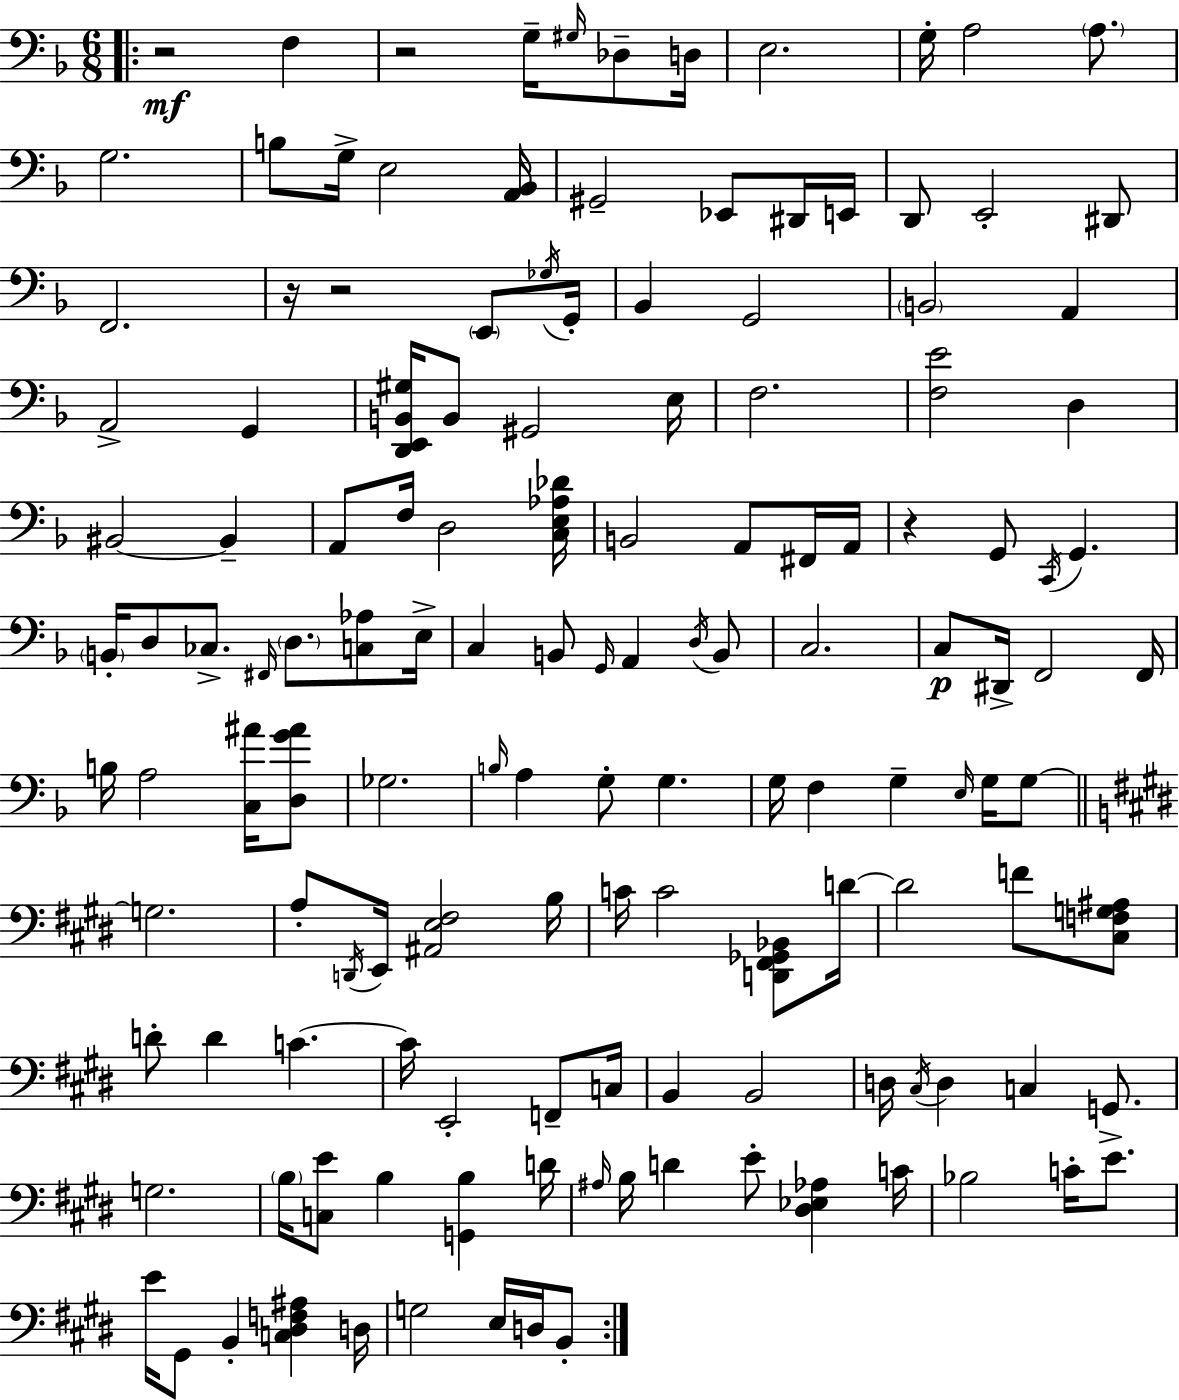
R/h F3/q R/h G3/s {G#3/s} Db3/e D3/s E3/h. G3/s A3/h A3/e. G3/h. B3/e G3/s E3/h [A2,Bb2]/s G#2/h Eb2/e D#2/s E2/s D2/e E2/h D#2/e F2/h. R/s R/h E2/e {Gb3/s} G2/s Bb2/q G2/h B2/h A2/q A2/h G2/q [D2,E2,B2,G#3]/s B2/e G#2/h E3/s F3/h. [F3,E4]/h D3/q B#2/h B#2/q A2/e F3/s D3/h [C3,E3,Ab3,Db4]/s B2/h A2/e F#2/s A2/s R/q G2/e {C2/s} G2/q. B2/s D3/e Cb3/e. {F#2/s} D3/e. [C3,Ab3]/e E3/s C3/q B2/e {G2/s} A2/q {D3/s} B2/e C3/h. C3/e D#2/s F2/h F2/s B3/s A3/h [C3,A#4]/s [D3,G4,A#4]/e Gb3/h. {B3/s} A3/q G3/e G3/q. G3/s F3/q G3/q {E3/s} G3/s G3/e G3/h. A3/e {D2/s} E2/s [A#2,E3,F#3]/h B3/s C4/s C4/h [D2,F#2,Gb2,Bb2]/e D4/s D4/h F4/e [C#3,F3,G3,A#3]/e D4/e D4/q C4/q. C4/s E2/h F2/e C3/s B2/q B2/h D3/s {C#3/s} D3/q C3/q G2/e. G3/h. B3/s [C3,E4]/e B3/q [G2,B3]/q D4/s {A#3/s} B3/s D4/q E4/e [D#3,Eb3,Ab3]/q C4/s Bb3/h C4/s E4/e. E4/s G#2/e B2/q [C3,D#3,F3,A#3]/q D3/s G3/h E3/s D3/s B2/e